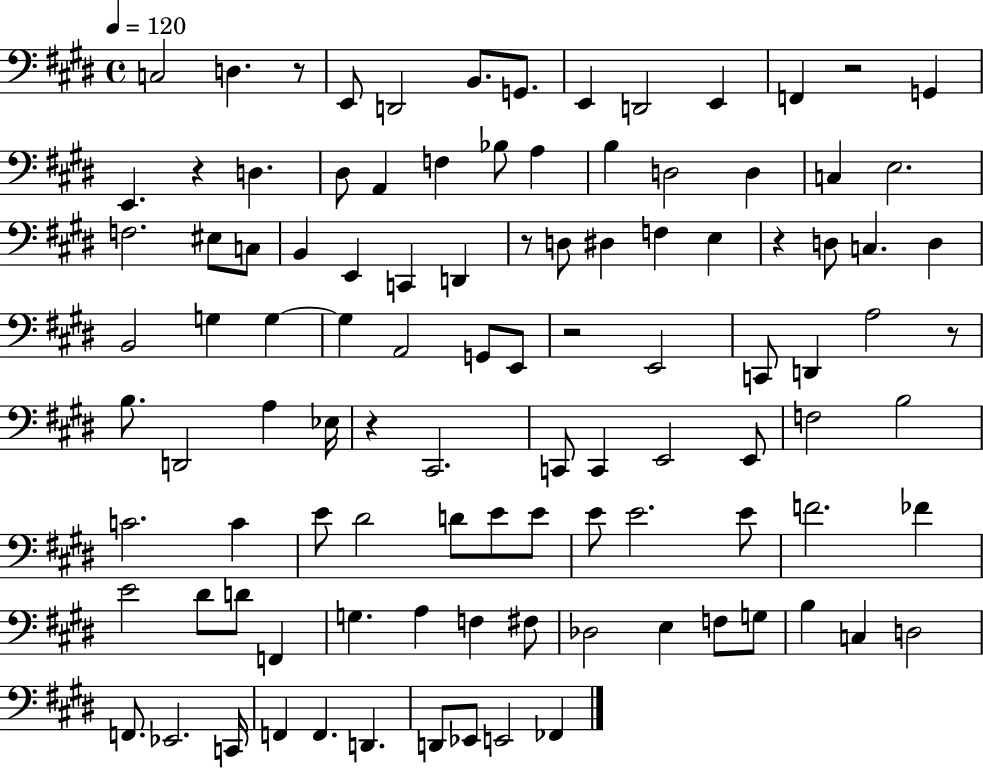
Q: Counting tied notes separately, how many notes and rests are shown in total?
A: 104